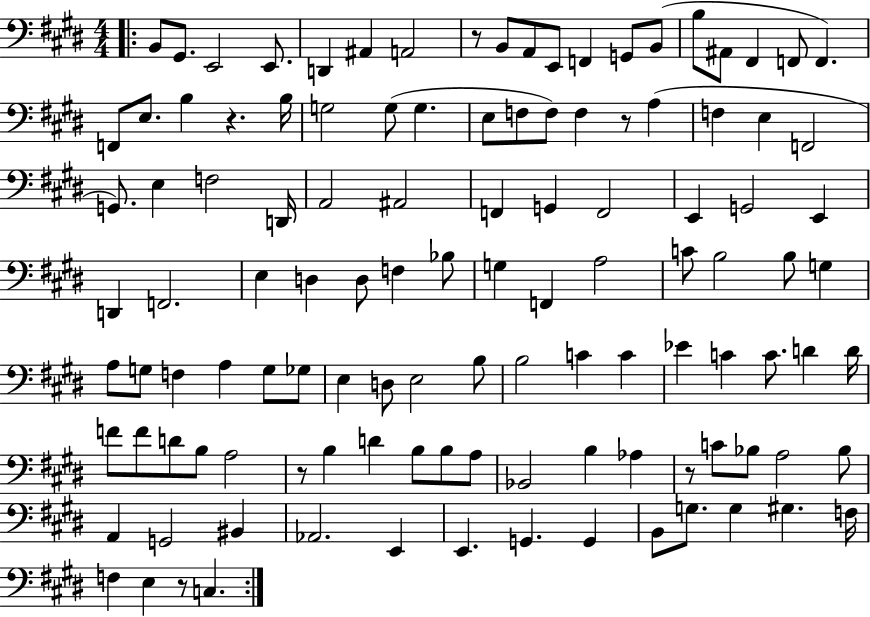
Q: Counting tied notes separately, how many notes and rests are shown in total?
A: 116